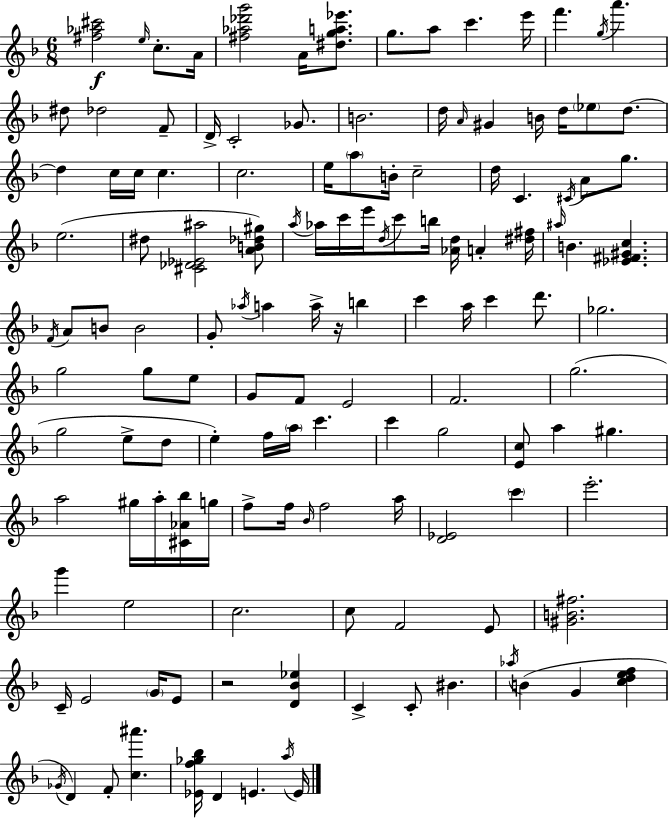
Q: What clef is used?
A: treble